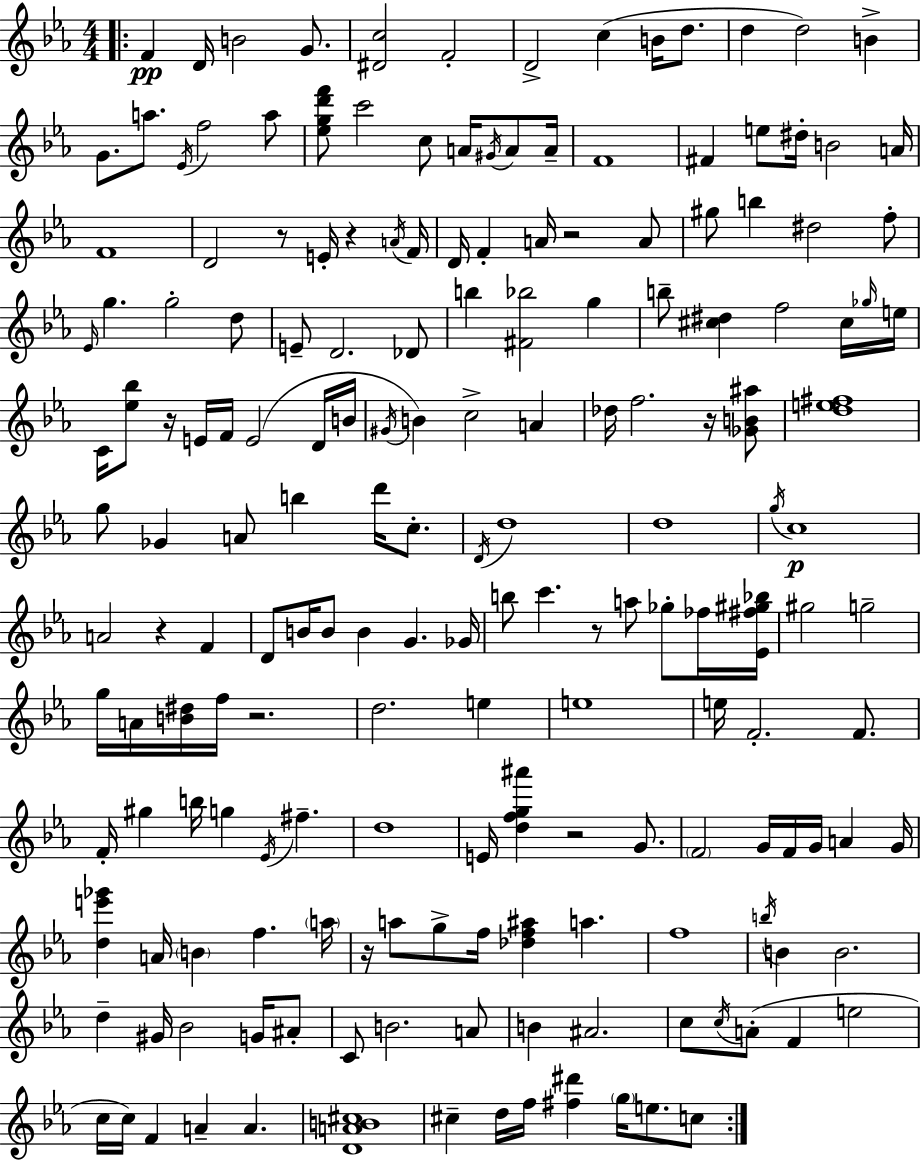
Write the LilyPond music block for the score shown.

{
  \clef treble
  \numericTimeSignature
  \time 4/4
  \key ees \major
  \repeat volta 2 { \bar ".|:" f'4\pp d'16 b'2 g'8. | <dis' c''>2 f'2-. | d'2-> c''4( b'16 d''8. | d''4 d''2) b'4-> | \break g'8. a''8. \acciaccatura { ees'16 } f''2 a''8 | <ees'' g'' d''' f'''>8 c'''2 c''8 a'16 \acciaccatura { gis'16 } a'8 a'16-- | f'1 | fis'4 e''8 dis''16-. b'2 a'16 | \break f'1 | d'2 r8 e'16-. r4 \acciaccatura { a'16 } f'16 | d'16 f'4-. a'16 r2 a'8 | gis''8 b''4 dis''2 f''8-. | \break \grace { ees'16 } g''4. g''2-. d''8 | e'8-- d'2. des'8 | b''4 <fis' bes''>2 g''4 | b''8-- <cis'' dis''>4 f''2 cis''16 \grace { ges''16 } e''16 | \break c'16 <ees'' bes''>8 r16 e'16 f'16 e'2( d'16 b'16 | \acciaccatura { gis'16 } b'4) c''2-> a'4 | des''16 f''2. r16 <ges' b' ais''>8 | <d'' e'' fis''>1 | \break g''8 ges'4 a'8 b''4 d'''16 c''8.-. | \acciaccatura { d'16 } d''1 | d''1 | \acciaccatura { g''16 } c''1\p | \break a'2 r4 f'4 | d'8 b'16 b'8 b'4 g'4. ges'16 | b''8 c'''4. r8 a''8 ges''8-. fes''16 <ees' fis'' gis'' bes''>16 | gis''2 g''2-- | \break g''16 a'16 <b' dis''>16 f''16 r2. | d''2. e''4 | e''1 | e''16 f'2.-. f'8. | \break f'16-. gis''4 b''16 g''4 \acciaccatura { ees'16 } fis''4.-- | d''1 | e'16 <d'' f'' g'' ais'''>4 r2 g'8. | \parenthesize f'2 g'16 f'16 g'16 a'4 g'16 | \break <d'' e''' ges'''>4 a'16 \parenthesize b'4 f''4. \parenthesize a''16 | r16 a''8 g''8-> f''16 <des'' f'' ais''>4 a''4. | f''1 | \acciaccatura { b''16 } b'4 b'2. | \break d''4-- gis'16 bes'2 g'16 ais'8-. | c'8 b'2. a'8 | b'4 ais'2. | c''8 \acciaccatura { c''16 } a'8-.( f'4 e''2 | \break c''16 c''16) f'4 a'4-- a'4. | <d' a' b' cis''>1 | cis''4-- d''16 f''16 <fis'' dis'''>4 \parenthesize g''16 e''8. c''8 | }
}